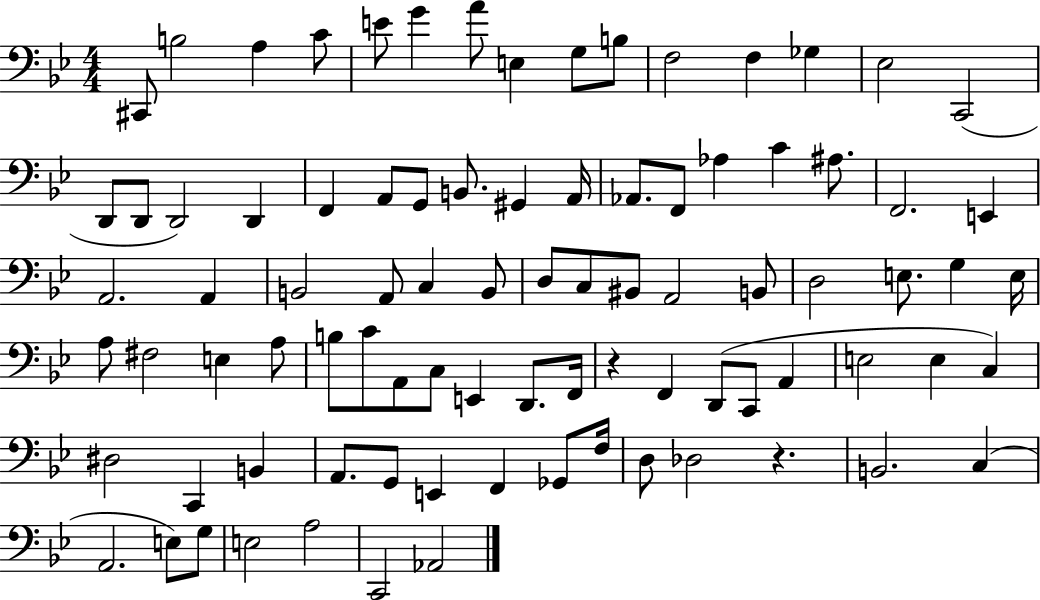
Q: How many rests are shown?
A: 2